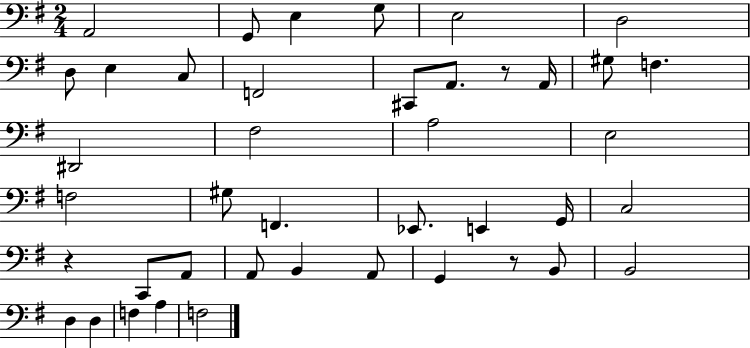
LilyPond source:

{
  \clef bass
  \numericTimeSignature
  \time 2/4
  \key g \major
  a,2 | g,8 e4 g8 | e2 | d2 | \break d8 e4 c8 | f,2 | cis,8 a,8. r8 a,16 | gis8 f4. | \break dis,2 | fis2 | a2 | e2 | \break f2 | gis8 f,4. | ees,8. e,4 g,16 | c2 | \break r4 c,8 a,8 | a,8 b,4 a,8 | g,4 r8 b,8 | b,2 | \break d4 d4 | f4 a4 | f2 | \bar "|."
}